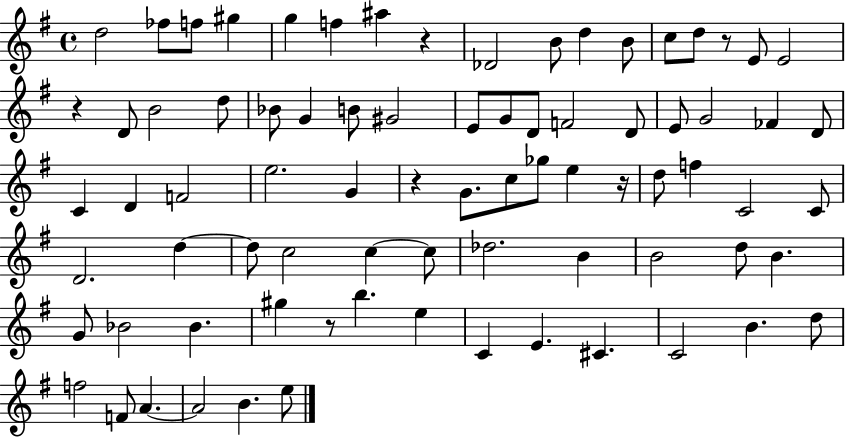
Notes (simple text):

D5/h Fb5/e F5/e G#5/q G5/q F5/q A#5/q R/q Db4/h B4/e D5/q B4/e C5/e D5/e R/e E4/e E4/h R/q D4/e B4/h D5/e Bb4/e G4/q B4/e G#4/h E4/e G4/e D4/e F4/h D4/e E4/e G4/h Fb4/q D4/e C4/q D4/q F4/h E5/h. G4/q R/q G4/e. C5/e Gb5/e E5/q R/s D5/e F5/q C4/h C4/e D4/h. D5/q D5/e C5/h C5/q C5/e Db5/h. B4/q B4/h D5/e B4/q. G4/e Bb4/h Bb4/q. G#5/q R/e B5/q. E5/q C4/q E4/q. C#4/q. C4/h B4/q. D5/e F5/h F4/e A4/q. A4/h B4/q. E5/e